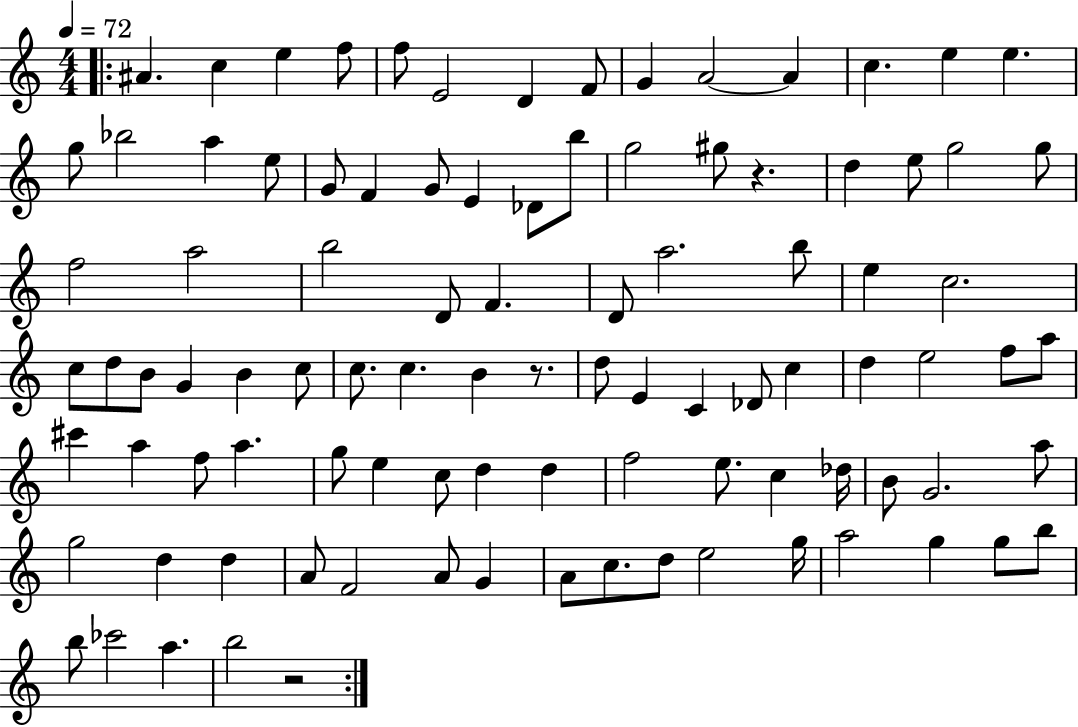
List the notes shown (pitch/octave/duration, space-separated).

A#4/q. C5/q E5/q F5/e F5/e E4/h D4/q F4/e G4/q A4/h A4/q C5/q. E5/q E5/q. G5/e Bb5/h A5/q E5/e G4/e F4/q G4/e E4/q Db4/e B5/e G5/h G#5/e R/q. D5/q E5/e G5/h G5/e F5/h A5/h B5/h D4/e F4/q. D4/e A5/h. B5/e E5/q C5/h. C5/e D5/e B4/e G4/q B4/q C5/e C5/e. C5/q. B4/q R/e. D5/e E4/q C4/q Db4/e C5/q D5/q E5/h F5/e A5/e C#6/q A5/q F5/e A5/q. G5/e E5/q C5/e D5/q D5/q F5/h E5/e. C5/q Db5/s B4/e G4/h. A5/e G5/h D5/q D5/q A4/e F4/h A4/e G4/q A4/e C5/e. D5/e E5/h G5/s A5/h G5/q G5/e B5/e B5/e Cb6/h A5/q. B5/h R/h